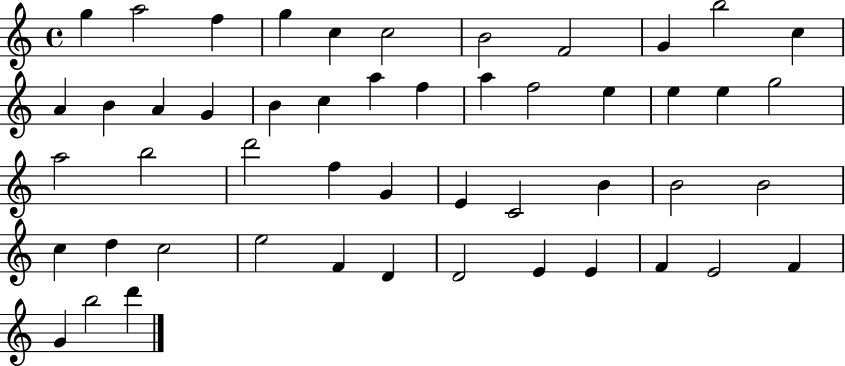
{
  \clef treble
  \time 4/4
  \defaultTimeSignature
  \key c \major
  g''4 a''2 f''4 | g''4 c''4 c''2 | b'2 f'2 | g'4 b''2 c''4 | \break a'4 b'4 a'4 g'4 | b'4 c''4 a''4 f''4 | a''4 f''2 e''4 | e''4 e''4 g''2 | \break a''2 b''2 | d'''2 f''4 g'4 | e'4 c'2 b'4 | b'2 b'2 | \break c''4 d''4 c''2 | e''2 f'4 d'4 | d'2 e'4 e'4 | f'4 e'2 f'4 | \break g'4 b''2 d'''4 | \bar "|."
}